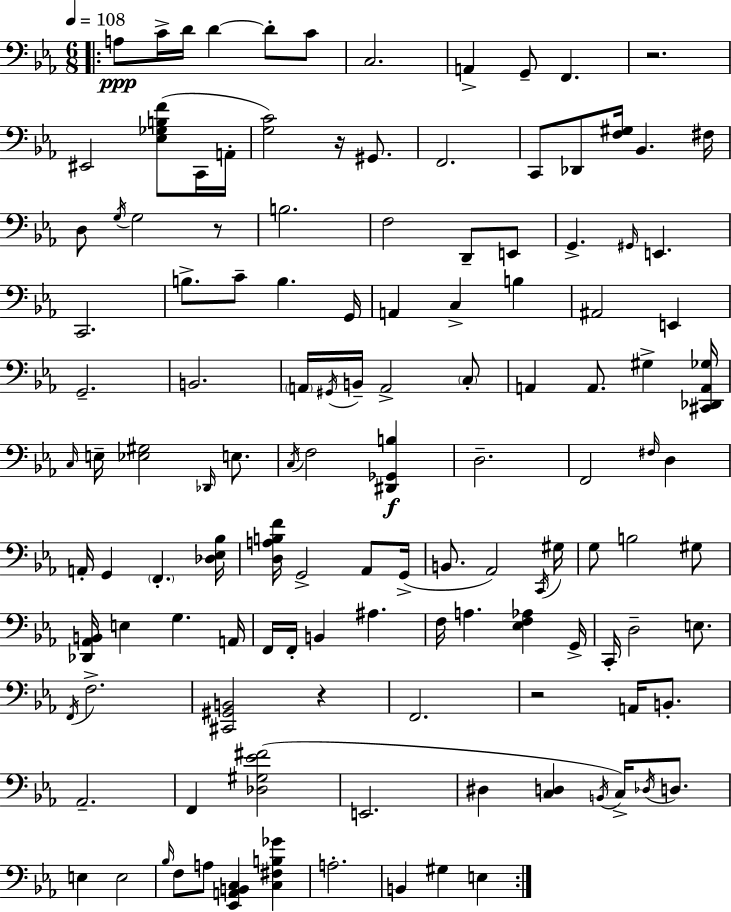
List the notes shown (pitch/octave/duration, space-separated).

A3/e C4/s D4/s D4/q D4/e C4/e C3/h. A2/q G2/e F2/q. R/h. E#2/h [Eb3,Gb3,B3,F4]/e C2/s A2/s [G3,C4]/h R/s G#2/e. F2/h. C2/e Db2/e [F3,G#3]/s Bb2/q. F#3/s D3/e {G3/s} G3/h R/e B3/h. F3/h D2/e E2/e G2/q. {G#2/s} E2/q. C2/h. B3/e. C4/e B3/q. G2/s A2/q C3/q B3/q A#2/h E2/q G2/h. B2/h. A2/s {G#2/s} B2/s A2/h C3/e A2/q A2/e. G#3/q [C#2,Db2,A2,Gb3]/s {C3/s} E3/s [Eb3,G#3]/h {Db2/s} E3/e. {C3/s} F3/h [D#2,Gb2,B3]/q D3/h. F2/h {F#3/s} D3/q A2/s G2/q F2/q. [Db3,Eb3,Bb3]/s [D3,A3,B3,F4]/s G2/h Ab2/e G2/s B2/e. Ab2/h {C2/s} G#3/s G3/e B3/h G#3/e [Db2,Ab2,B2]/s E3/q G3/q. A2/s F2/s F2/s B2/q A#3/q. F3/s A3/q. [Eb3,F3,Ab3]/q G2/s C2/s D3/h E3/e. {F2/s} F3/h. [C#2,G#2,B2]/h R/q F2/h. R/h A2/s B2/e. Ab2/h. F2/q [Db3,G#3,Eb4,F#4]/h E2/h. D#3/q [C3,D3]/q {B2/s} C3/s {Db3/s} D3/e. E3/q E3/h {Bb3/s} F3/e A3/e [Eb2,A2,B2,C3]/q [C3,F#3,B3,Gb4]/q A3/h. B2/q G#3/q E3/q